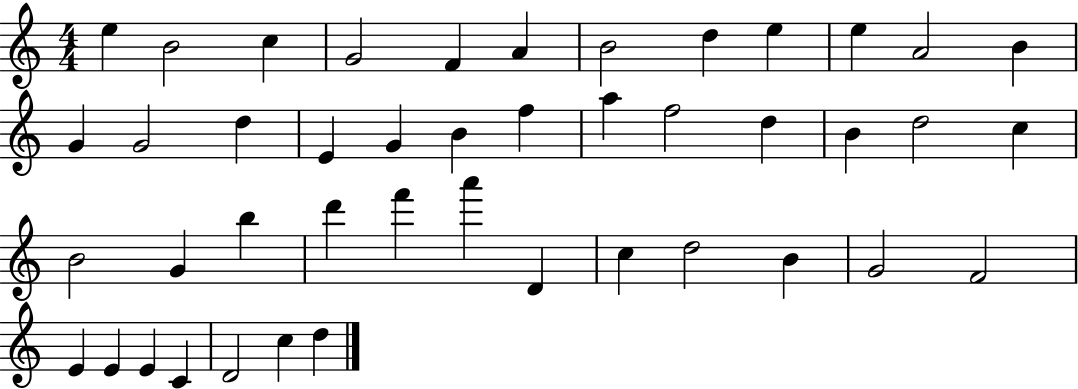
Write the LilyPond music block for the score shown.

{
  \clef treble
  \numericTimeSignature
  \time 4/4
  \key c \major
  e''4 b'2 c''4 | g'2 f'4 a'4 | b'2 d''4 e''4 | e''4 a'2 b'4 | \break g'4 g'2 d''4 | e'4 g'4 b'4 f''4 | a''4 f''2 d''4 | b'4 d''2 c''4 | \break b'2 g'4 b''4 | d'''4 f'''4 a'''4 d'4 | c''4 d''2 b'4 | g'2 f'2 | \break e'4 e'4 e'4 c'4 | d'2 c''4 d''4 | \bar "|."
}